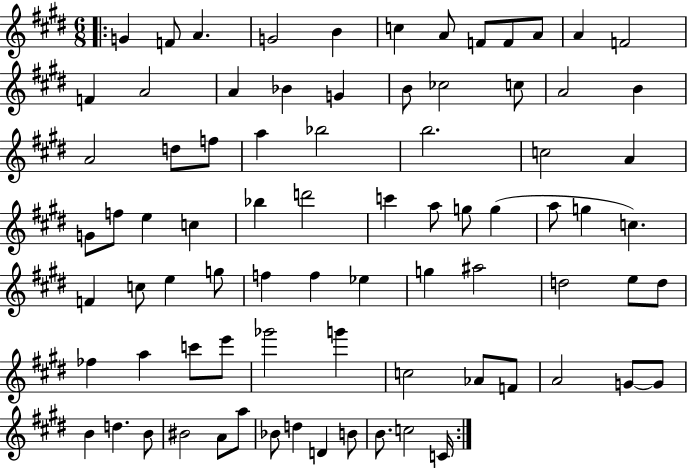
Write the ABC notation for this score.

X:1
T:
M:6/8
L:1/8
K:E
|: =G2 =F A3 | =G4 B2 | =c2 A =F =F A | A2 =F4 |
=F2 A4 | A2 _B2 =G2 | B _c4 =c | A4 B2 |
A4 =d =f | a2 _b4 | b6 | =c4 A2 |
=G =f e2 =c2 | _b2 =d'4 | =c'2 a =g (=g2 | a =g2 =c3) |
=F2 =c e2 =g | =f2 =f2 _e2 | =g2 ^a4 | =d4 e =d |
_f2 a2 =c' e' | _g'4 =g'2 | =c4 _A =F | A4 =G- =G |
B2 =d3 B | ^B4 A a | _B =d2 =D2 =B | B3/2 =c4 =C/2 :|